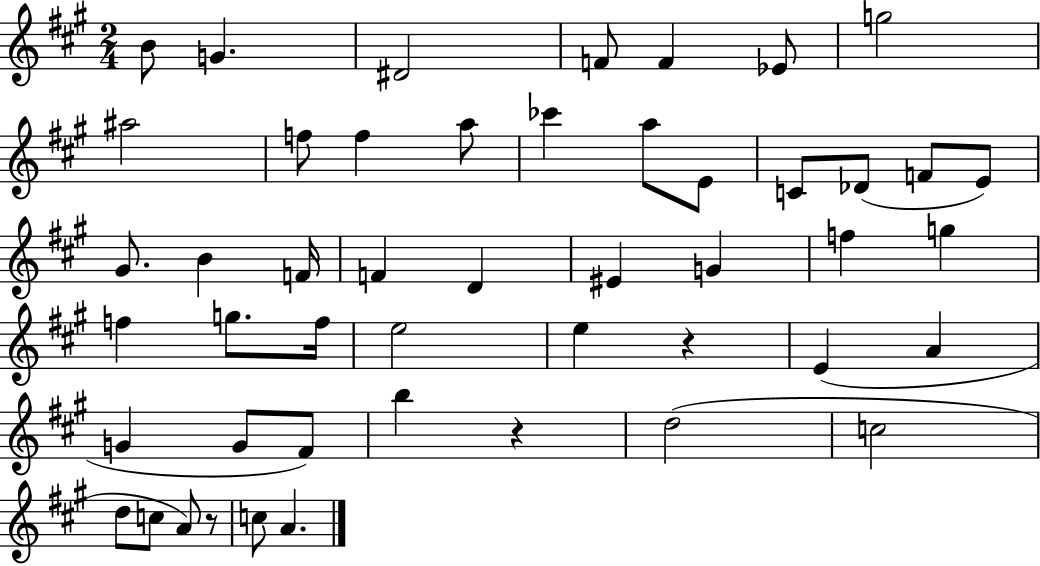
{
  \clef treble
  \numericTimeSignature
  \time 2/4
  \key a \major
  b'8 g'4. | dis'2 | f'8 f'4 ees'8 | g''2 | \break ais''2 | f''8 f''4 a''8 | ces'''4 a''8 e'8 | c'8 des'8( f'8 e'8) | \break gis'8. b'4 f'16 | f'4 d'4 | eis'4 g'4 | f''4 g''4 | \break f''4 g''8. f''16 | e''2 | e''4 r4 | e'4( a'4 | \break g'4 g'8 fis'8) | b''4 r4 | d''2( | c''2 | \break d''8 c''8 a'8) r8 | c''8 a'4. | \bar "|."
}